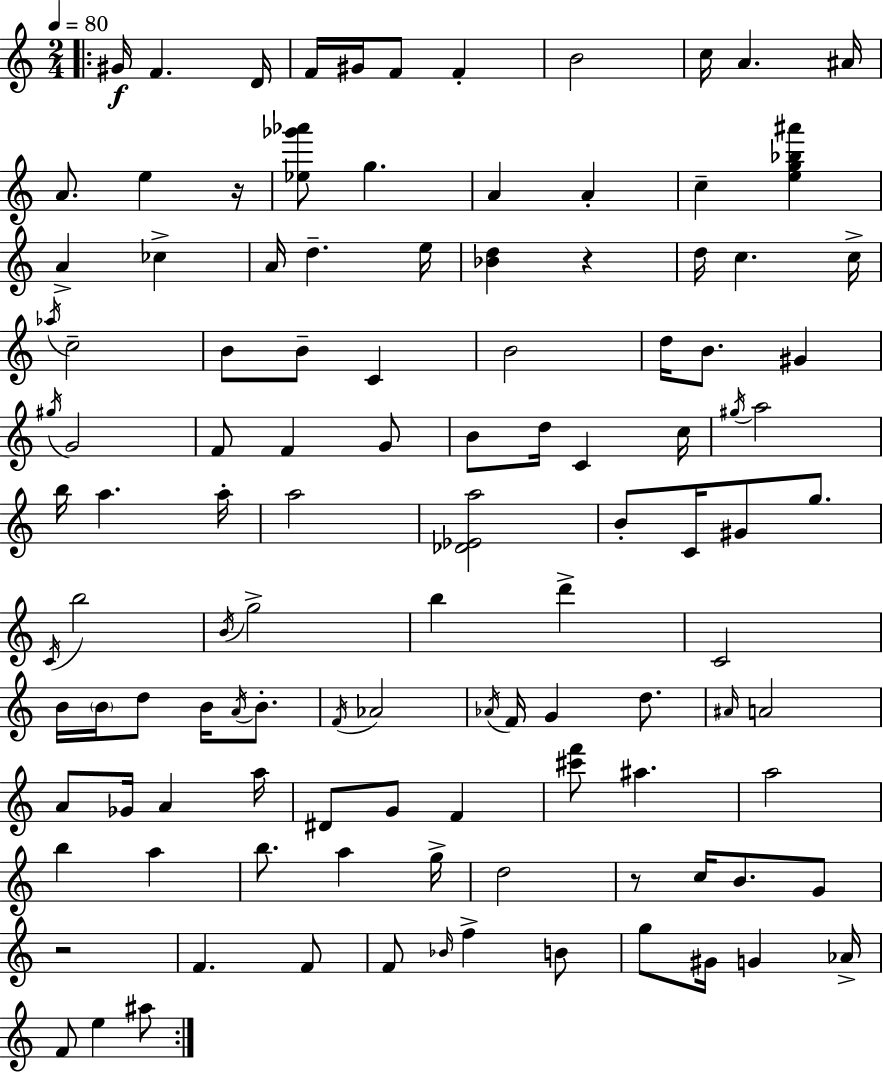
G#4/s F4/q. D4/s F4/s G#4/s F4/e F4/q B4/h C5/s A4/q. A#4/s A4/e. E5/q R/s [Eb5,Gb6,Ab6]/e G5/q. A4/q A4/q C5/q [E5,G5,Bb5,A#6]/q A4/q Cb5/q A4/s D5/q. E5/s [Bb4,D5]/q R/q D5/s C5/q. C5/s {Ab5/s} C5/h B4/e B4/e C4/q B4/h D5/s B4/e. G#4/q {G#5/s} G4/h F4/e F4/q G4/e B4/e D5/s C4/q C5/s {G#5/s} A5/h B5/s A5/q. A5/s A5/h [Db4,Eb4,A5]/h B4/e C4/s G#4/e G5/e. {C4/s} B5/h {B4/s} G5/h B5/q D6/q C4/h B4/s B4/s D5/e B4/s {A4/s} B4/e. {F4/s} Ab4/h {Ab4/s} F4/s G4/q D5/e. {A#4/s} A4/h A4/e Gb4/s A4/q A5/s D#4/e G4/e F4/q [C#6,F6]/e A#5/q. A5/h B5/q A5/q B5/e. A5/q G5/s D5/h R/e C5/s B4/e. G4/e R/h F4/q. F4/e F4/e {Bb4/s} F5/q B4/e G5/e G#4/s G4/q Ab4/s F4/e E5/q A#5/e